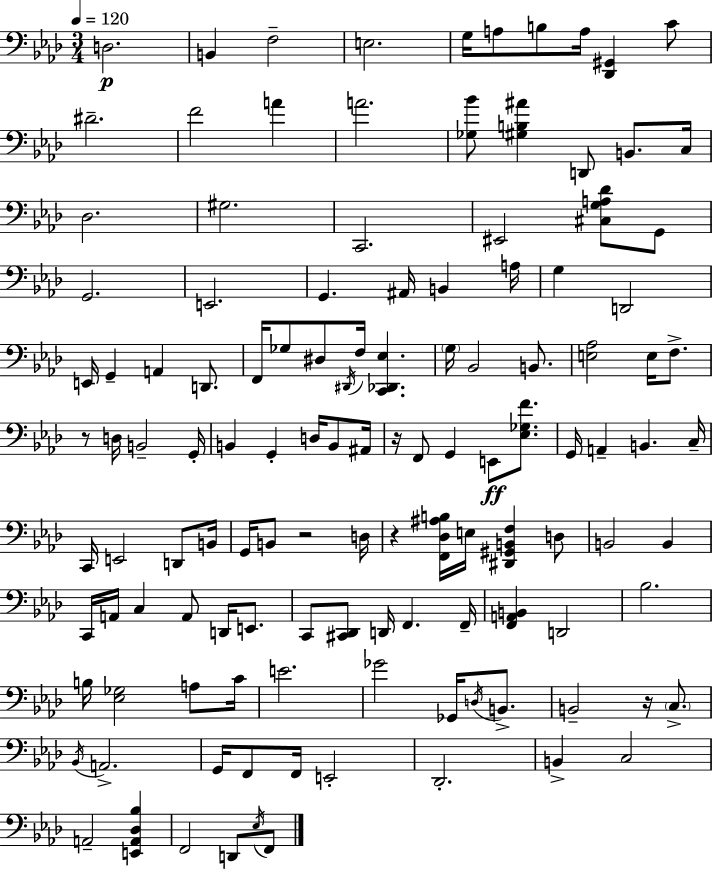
D3/h. B2/q F3/h E3/h. G3/s A3/e B3/e A3/s [Db2,G#2]/q C4/e D#4/h. F4/h A4/q A4/h. [Gb3,Bb4]/e [G#3,B3,A#4]/q D2/e B2/e. C3/s Db3/h. G#3/h. C2/h. E#2/h [C#3,G3,A3,Db4]/e G2/e G2/h. E2/h. G2/q. A#2/s B2/q A3/s G3/q D2/h E2/s G2/q A2/q D2/e. F2/s Gb3/e D#3/e {D#2/s} F3/s [C2,Db2,Eb3]/q. G3/s Bb2/h B2/e. [E3,Ab3]/h E3/s F3/e. R/e D3/s B2/h G2/s B2/q G2/q D3/s B2/e A#2/s R/s F2/e G2/q E2/e [Eb3,Gb3,F4]/e. G2/s A2/q B2/q. C3/s C2/s E2/h D2/e B2/s G2/s B2/e R/h D3/s R/q [F2,Db3,A#3,B3]/s E3/s [D#2,G#2,B2,F3]/q D3/e B2/h B2/q C2/s A2/s C3/q A2/e D2/s E2/e. C2/e [C#2,Db2]/e D2/s F2/q. F2/s [F2,A2,B2]/q D2/h Bb3/h. B3/s [Eb3,Gb3]/h A3/e C4/s E4/h. Gb4/h Gb2/s {D3/s} B2/e. B2/h R/s C3/e. {Bb2/s} A2/h. G2/s F2/e F2/s E2/h Db2/h. B2/q C3/h A2/h [E2,A2,Db3,Bb3]/q F2/h D2/e {Eb3/s} F2/e